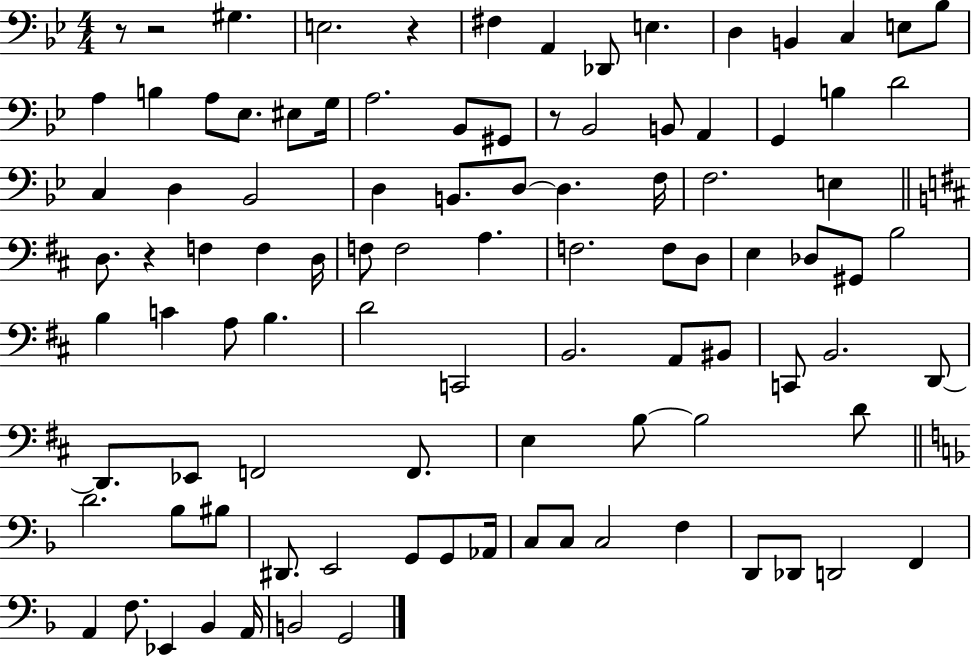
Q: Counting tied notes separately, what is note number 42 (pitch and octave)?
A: F3